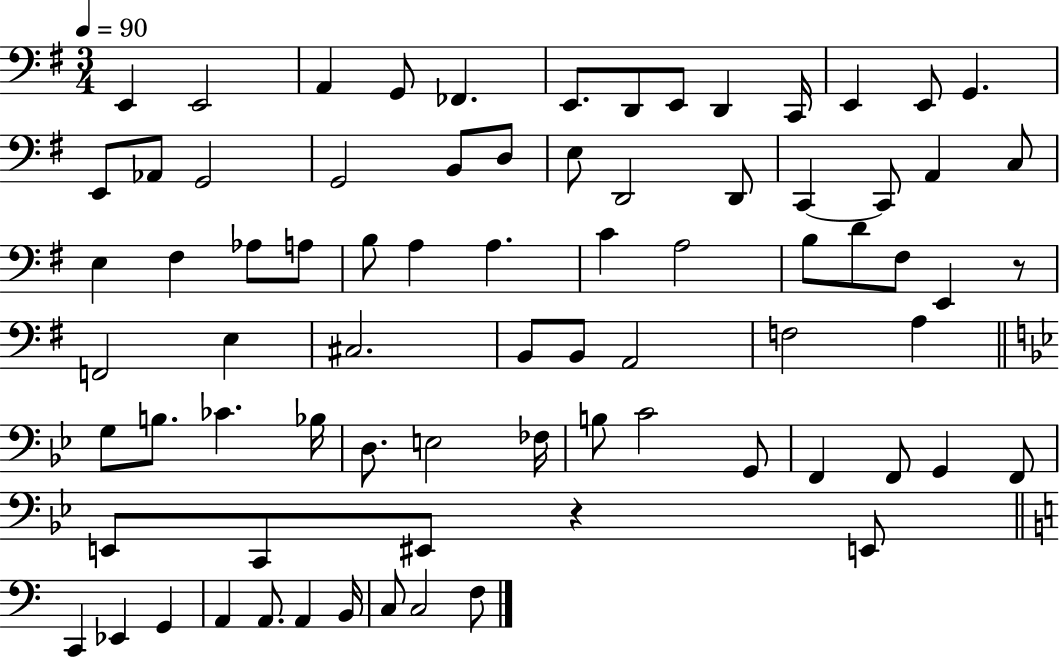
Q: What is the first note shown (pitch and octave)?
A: E2